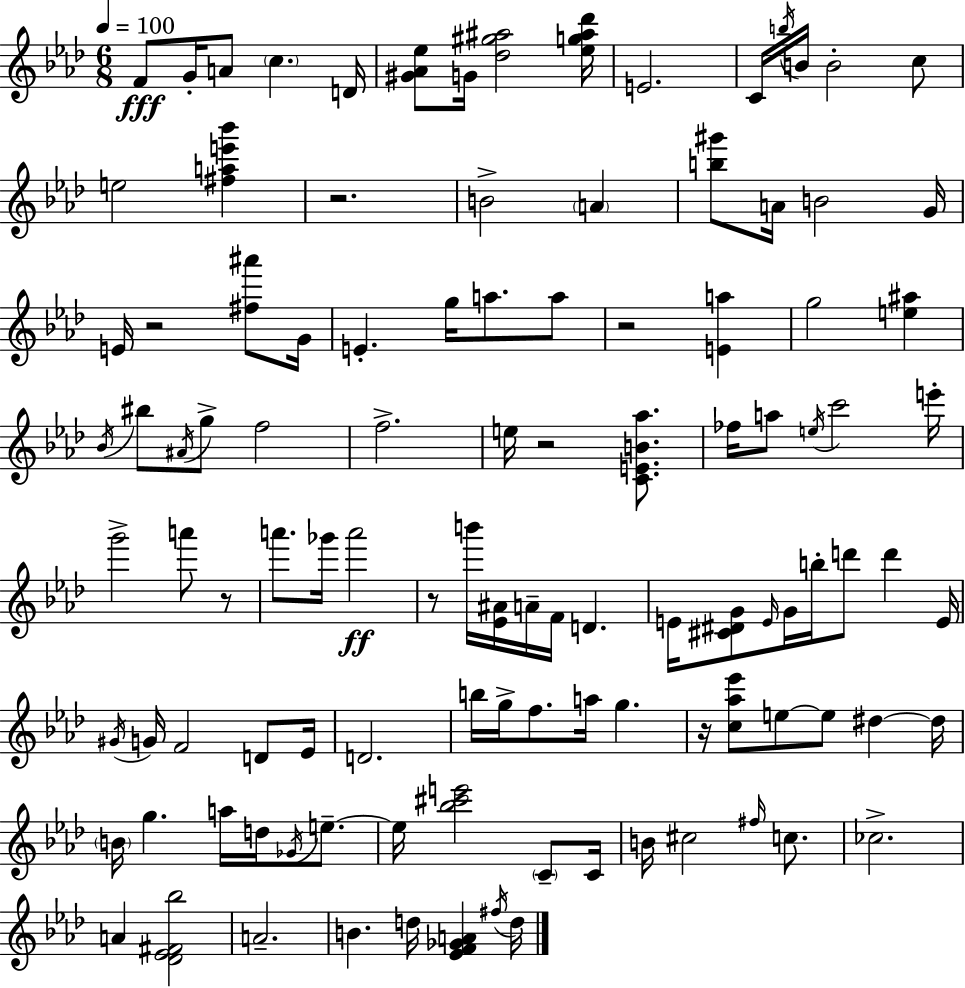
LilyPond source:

{
  \clef treble
  \numericTimeSignature
  \time 6/8
  \key f \minor
  \tempo 4 = 100
  f'8\fff g'16-. a'8 \parenthesize c''4. d'16 | <gis' aes' ees''>8 g'16 <des'' gis'' ais''>2 <ees'' g'' ais'' des'''>16 | e'2. | c'16 \acciaccatura { b''16 } b'16 b'2-. c''8 | \break e''2 <fis'' a'' e''' bes'''>4 | r2. | b'2-> \parenthesize a'4 | <b'' gis'''>8 a'16 b'2 g'16 | \break e'16 r2 <fis'' ais'''>8 g'16 | e'4.-. g''16 a''8. a''8 | r2 <e' a''>4 | g''2 <e'' ais''>4 | \break \acciaccatura { bes'16 } bis''8 \acciaccatura { ais'16 } g''8-> f''2 | f''2.-> | e''16 r2 <c' e' b' aes''>8. | fes''16 a''8 \acciaccatura { e''16 } c'''2 e'''16-. | \break g'''2-> a'''8 r8 | a'''8. ges'''16 a'''2\ff | r8 b'''16 <ees' ais'>16 a'16-- f'16 d'4. | e'16 <cis' dis' g'>8 \grace { e'16 } g'16 b''16-. d'''8 d'''4 e'16 | \break \acciaccatura { gis'16 } g'16 f'2 d'8 ees'16 | d'2. | b''16 g''16-> f''8. a''16 g''4. | r16 <c'' aes'' ees'''>8 e''8~ e''8 dis''4~ dis''16 | \break \parenthesize b'16 g''4. a''16 d''16 \acciaccatura { ges'16 } e''8.--~ | e''16 <bes'' cis''' e'''>2 \parenthesize c'8-- c'16 | b'16 cis''2 \grace { fis''16 } c''8. | ces''2.-> | \break a'4 <des' ees' fis' bes''>2 | a'2.-- | b'4. d''16 <ees' f' ges' a'>4 \acciaccatura { fis''16 } d''16 | \bar "|."
}